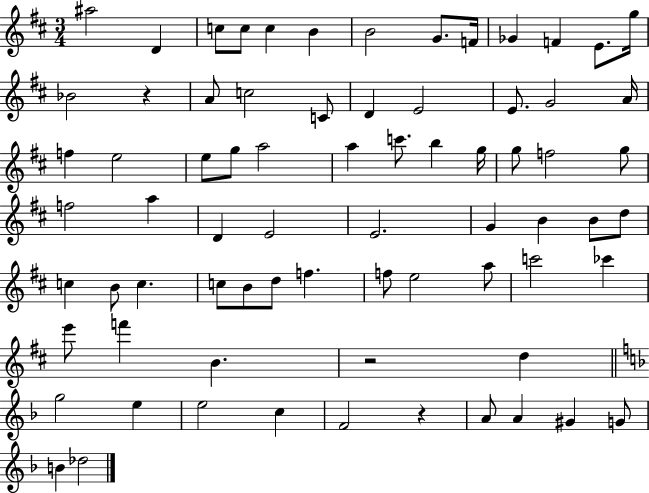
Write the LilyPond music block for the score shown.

{
  \clef treble
  \numericTimeSignature
  \time 3/4
  \key d \major
  ais''2 d'4 | c''8 c''8 c''4 b'4 | b'2 g'8. f'16 | ges'4 f'4 e'8. g''16 | \break bes'2 r4 | a'8 c''2 c'8 | d'4 e'2 | e'8. g'2 a'16 | \break f''4 e''2 | e''8 g''8 a''2 | a''4 c'''8. b''4 g''16 | g''8 f''2 g''8 | \break f''2 a''4 | d'4 e'2 | e'2. | g'4 b'4 b'8 d''8 | \break c''4 b'8 c''4. | c''8 b'8 d''8 f''4. | f''8 e''2 a''8 | c'''2 ces'''4 | \break e'''8 f'''4 b'4. | r2 d''4 | \bar "||" \break \key f \major g''2 e''4 | e''2 c''4 | f'2 r4 | a'8 a'4 gis'4 g'8 | \break b'4 des''2 | \bar "|."
}